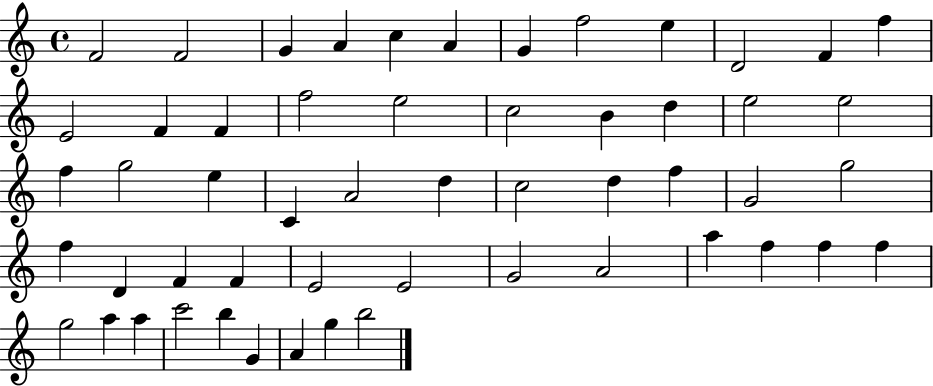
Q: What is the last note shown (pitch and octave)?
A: B5